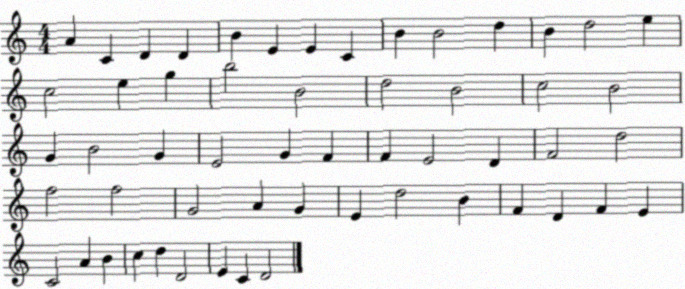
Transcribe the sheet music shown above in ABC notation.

X:1
T:
M:4/4
L:1/8
K:C
A2 C2 D2 D2 | B2 E2 E2 C2 | B2 B4 d2 | B2 d4 e2 |
c4 e2 g2 | b4 B4 | d4 B4 | c4 B4 |
G2 B4 G2 | E4 G2 F2 | F2 E4 D2 | F4 d4 |
f4 f4 | G4 A2 G2 | E2 d4 B2 | F2 D2 F2 E2 |
C4 A2 B2 | c2 d2 D4 | E2 C2 D4 |]